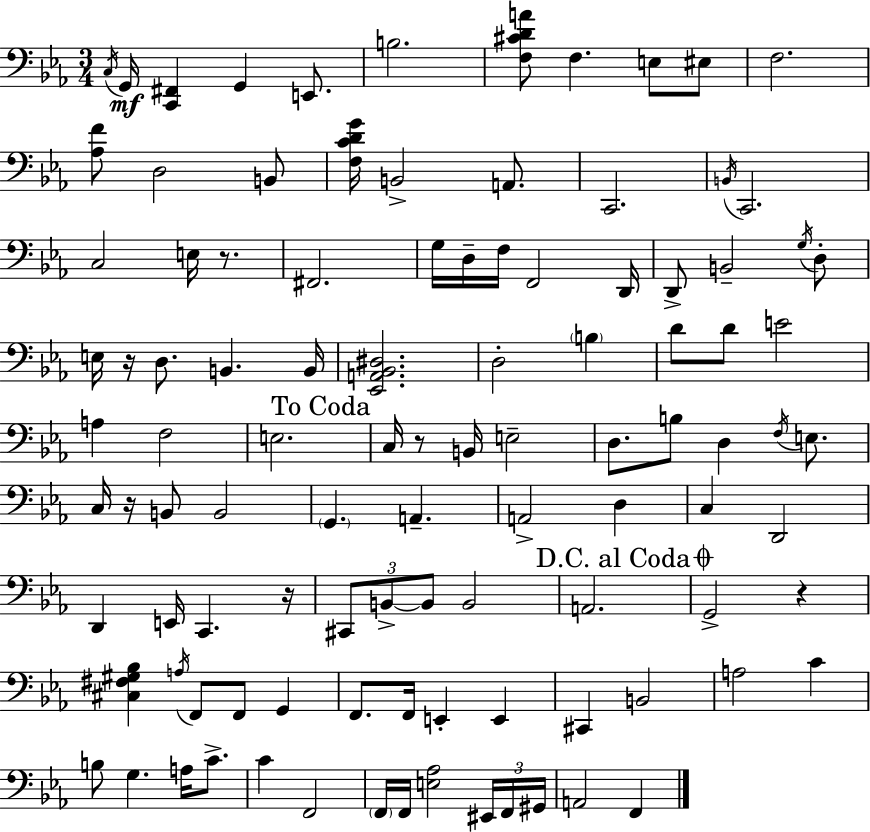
{
  \clef bass
  \numericTimeSignature
  \time 3/4
  \key ees \major
  \acciaccatura { c16 }\mf g,16 <c, fis,>4 g,4 e,8. | b2. | <f cis' d' a'>8 f4. e8 eis8 | f2. | \break <aes f'>8 d2 b,8 | <f c' d' g'>16 b,2-> a,8. | c,2. | \acciaccatura { b,16 } c,2. | \break c2 e16 r8. | fis,2. | g16 d16-- f16 f,2 d,16 | d,8-> b,2-- \acciaccatura { g16 } d8-. | \break e16 r16 d8. b,4. b,16 | <ees, a, bes, dis>2. | d2-. \parenthesize b4 | d'8 d'8 e'2 | \break a4 f2 | e2. | \once \override Score.RehearsalMark.break-visibility = #begin-of-line-invisible \once \override Score.RehearsalMark.self-alignment-X = #RIGHT \mark "To Coda" c16 r8 b,16 e2-- | d8. b8 d4 \acciaccatura { f16 } e8. | \break c16 r16 b,8 b,2 | \parenthesize g,4. a,4.-- | a,2-> d4 | c4 d,2 | \break d,4 e,16 c,4. r16 | \tuplet 3/2 { cis,8 b,8->~ b,8 } b,2 | a,2. | \once \override Score.RehearsalMark.break-visibility = #begin-of-line-invisible \once \override Score.RehearsalMark.self-alignment-X = #RIGHT \mark "D.C. al Coda" <>^\markup { \musicglyph "scripts.coda" } g,2-> r4 | \break <cis fis gis bes>4 \acciaccatura { a16 } f,8 f,8 g,4 | f,8. f,16 e,4-. e,4 | cis,4 b,2 | a2 c'4 | \break b8 g4. a16 c'8.-> | c'4 f,2 | \parenthesize f,16 f,16 <e aes>2 \tuplet 3/2 { eis,16 f,16 gis,16 } | a,2 f,4 | \break \bar "|."
}